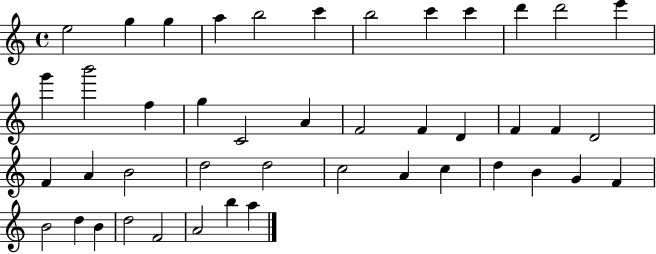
{
  \clef treble
  \time 4/4
  \defaultTimeSignature
  \key c \major
  e''2 g''4 g''4 | a''4 b''2 c'''4 | b''2 c'''4 c'''4 | d'''4 d'''2 e'''4 | \break g'''4 b'''2 f''4 | g''4 c'2 a'4 | f'2 f'4 d'4 | f'4 f'4 d'2 | \break f'4 a'4 b'2 | d''2 d''2 | c''2 a'4 c''4 | d''4 b'4 g'4 f'4 | \break b'2 d''4 b'4 | d''2 f'2 | a'2 b''4 a''4 | \bar "|."
}